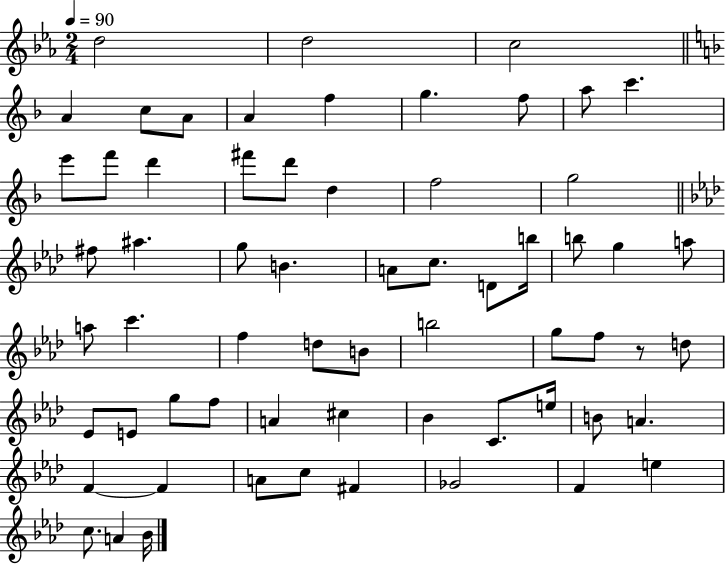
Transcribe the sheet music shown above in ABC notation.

X:1
T:
M:2/4
L:1/8
Q:1/4=90
K:Eb
d4 | d4 | c4 ||
K:F
A2 c A | A2 f2 | g3 f | a c'3 |
e' f' d'2 | ^f' d' d2 | f4 | g4 ||
K:Ab
^f ^a3 | g =B3 | =A c3/2 =D =b/2 | =b g2 =a |
=a c'3 | f2 =d =B | =b4 | g f z =d |
E =E g f | =A2 ^c2 | B2 C3/2 =e/2 | =B =A3 |
F2- F2 | =A c ^F2 | _G4 | F2 =e2 |
c3/2 =A2 B/2 |]